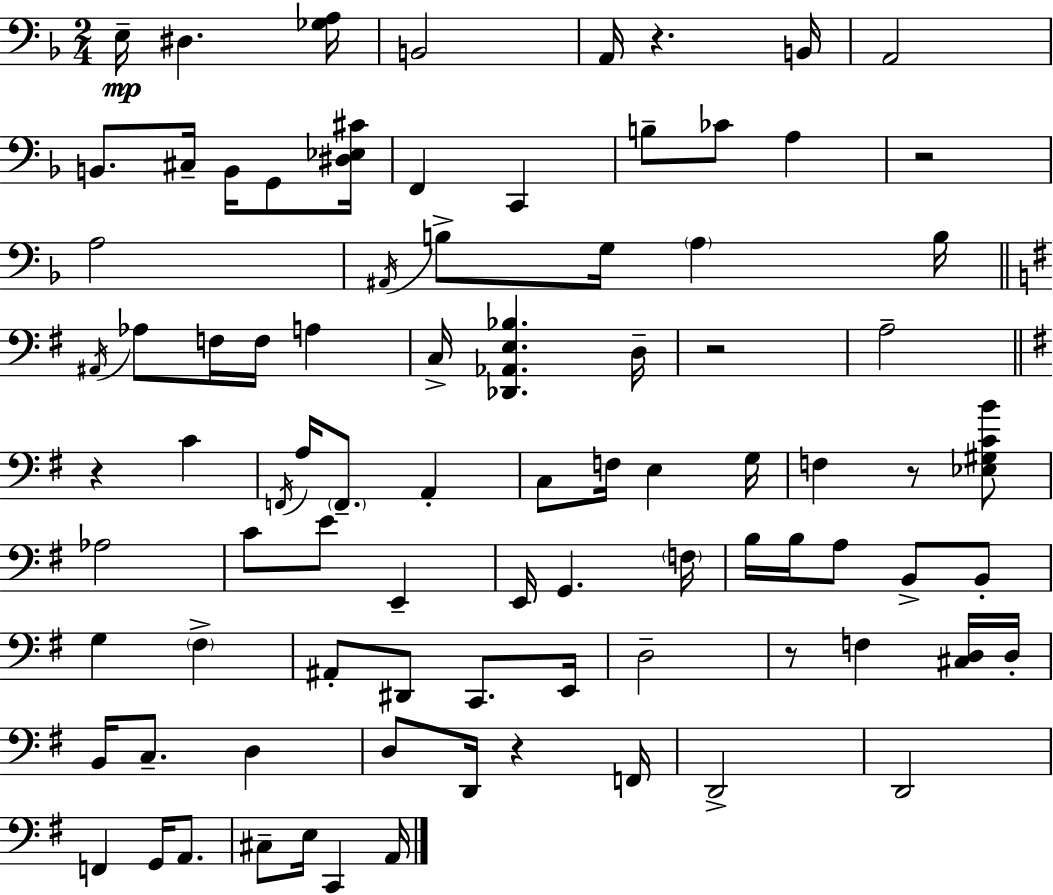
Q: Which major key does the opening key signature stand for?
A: F major